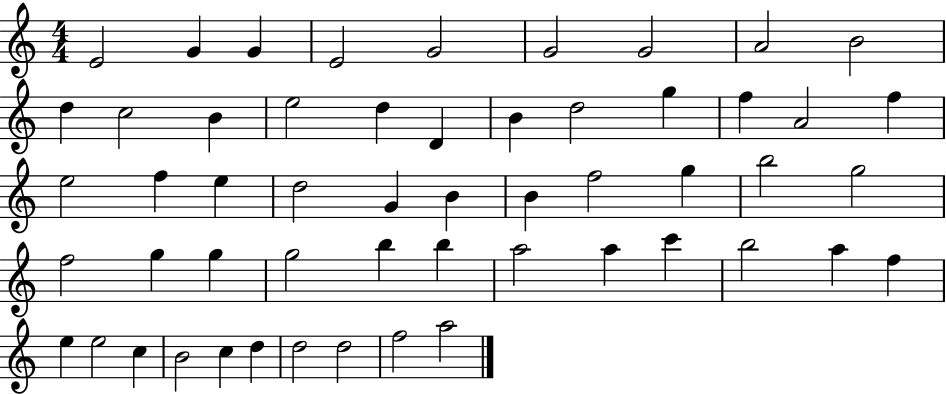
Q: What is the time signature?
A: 4/4